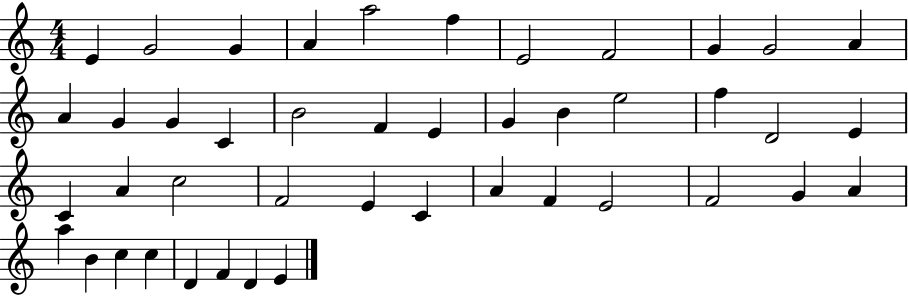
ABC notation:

X:1
T:
M:4/4
L:1/8
K:C
E2 G4 G2 | A2 a4 f2 | E4 F4 | G2 G4 A2 |
A2 G2 G2 C2 | B4 F2 E2 | G2 B2 e4 | f2 D4 E2 |
C2 A2 c4 | F4 E2 C2 | A2 F2 E4 | F4 G2 A2 |
a2 B2 c2 c2 | D2 F2 D2 E2 |]